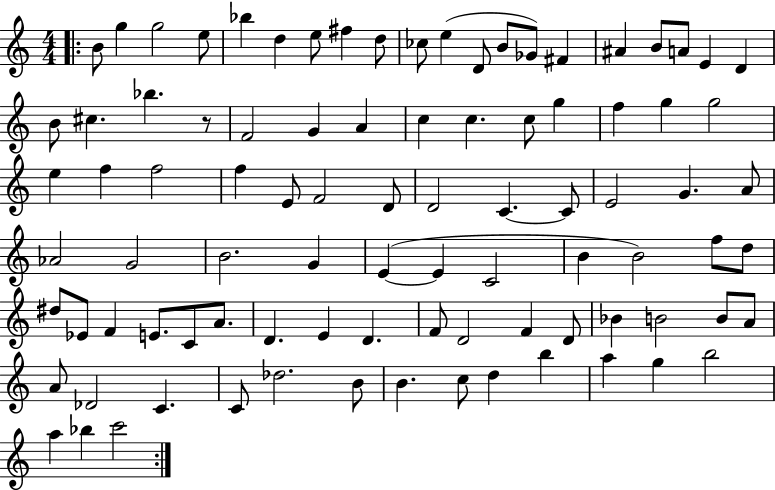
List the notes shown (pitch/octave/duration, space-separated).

B4/e G5/q G5/h E5/e Bb5/q D5/q E5/e F#5/q D5/e Cb5/e E5/q D4/e B4/e Gb4/e F#4/q A#4/q B4/e A4/e E4/q D4/q B4/e C#5/q. Bb5/q. R/e F4/h G4/q A4/q C5/q C5/q. C5/e G5/q F5/q G5/q G5/h E5/q F5/q F5/h F5/q E4/e F4/h D4/e D4/h C4/q. C4/e E4/h G4/q. A4/e Ab4/h G4/h B4/h. G4/q E4/q E4/q C4/h B4/q B4/h F5/e D5/e D#5/e Eb4/e F4/q E4/e. C4/e A4/e. D4/q. E4/q D4/q. F4/e D4/h F4/q D4/e Bb4/q B4/h B4/e A4/e A4/e Db4/h C4/q. C4/e Db5/h. B4/e B4/q. C5/e D5/q B5/q A5/q G5/q B5/h A5/q Bb5/q C6/h